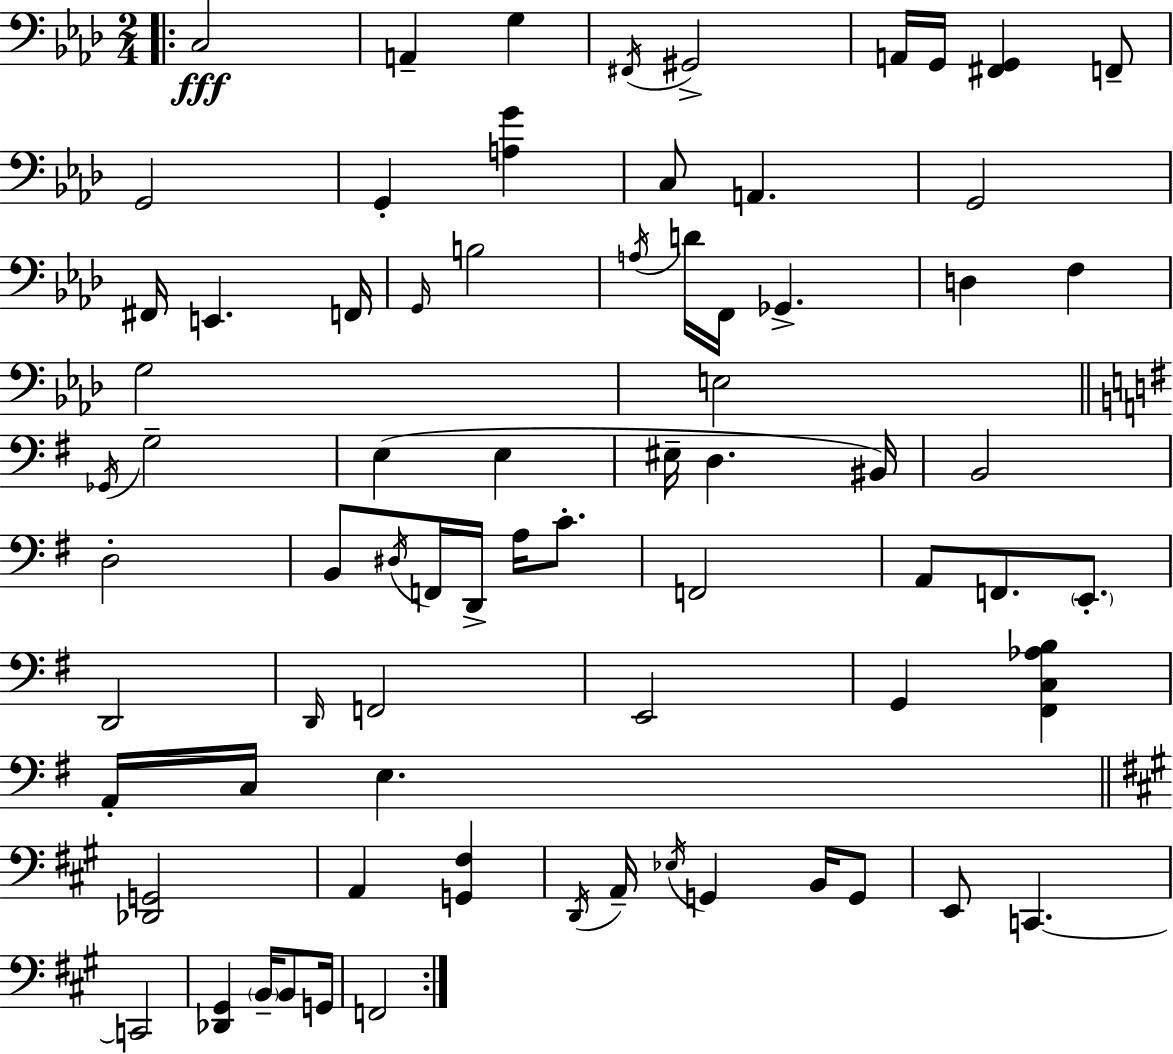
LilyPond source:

{
  \clef bass
  \numericTimeSignature
  \time 2/4
  \key f \minor
  \repeat volta 2 { \bar ".|:" c2\fff | a,4-- g4 | \acciaccatura { fis,16 } gis,2-> | a,16 g,16 <fis, g,>4 f,8-- | \break g,2 | g,4-. <a g'>4 | c8 a,4. | g,2 | \break fis,16 e,4. f,16 | \grace { g,16 } b2 | \acciaccatura { a16 } d'16 f,16 ges,4.-> | d4 f4 | \break g2 | e2 | \bar "||" \break \key g \major \acciaccatura { ges,16 } g2-- | e4( e4 | eis16-- d4. bis,16) | b,2 | \break d2-. | b,8 \acciaccatura { dis16 } f,16 d,16-> a16 c'8.-. | f,2 | a,8 f,8. \parenthesize e,8.-. | \break d,2 | \grace { d,16 } f,2 | e,2 | g,4 <fis, c aes b>4 | \break a,16-. c16 e4. | \bar "||" \break \key a \major <des, g,>2 | a,4 <g, fis>4 | \acciaccatura { d,16 } a,16-- \acciaccatura { ees16 } g,4 b,16 g,8 | e,8 c,4.~ | \break c,2 | <des, gis,>4 \parenthesize b,16-- b,8 g,16 | f,2 | }
}